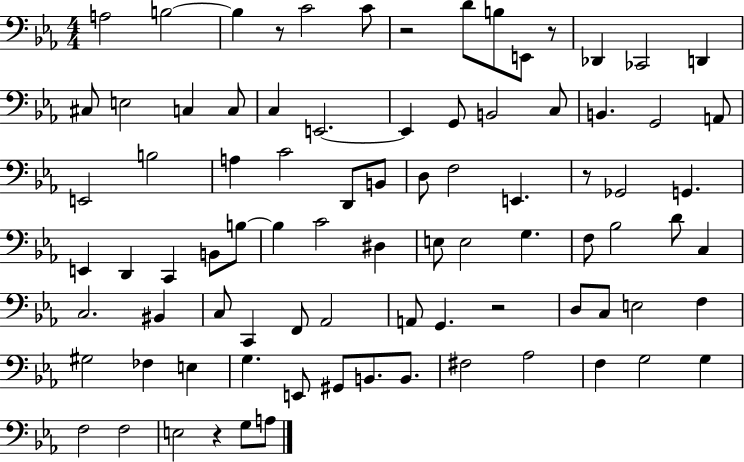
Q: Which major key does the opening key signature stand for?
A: Eb major